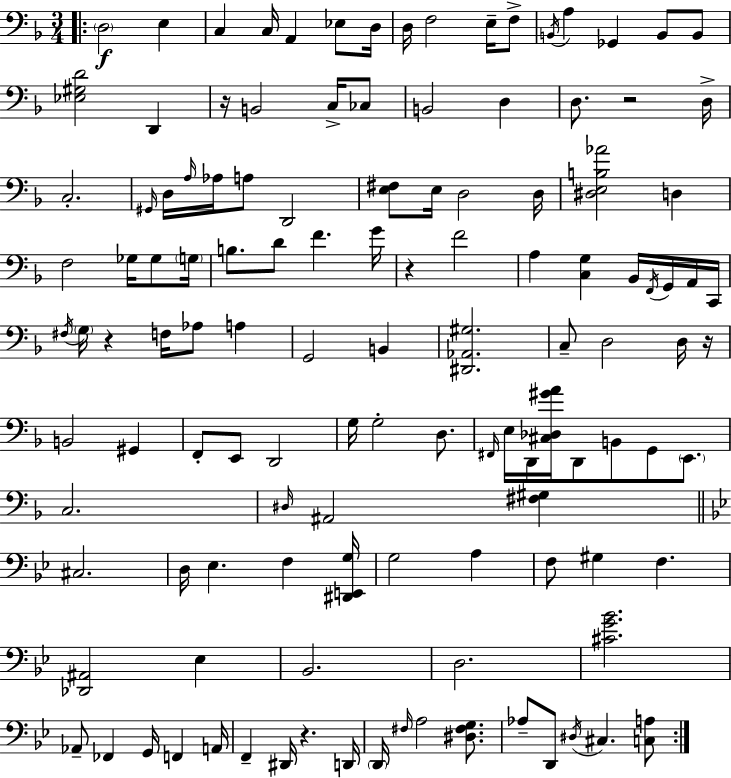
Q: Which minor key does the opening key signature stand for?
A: D minor